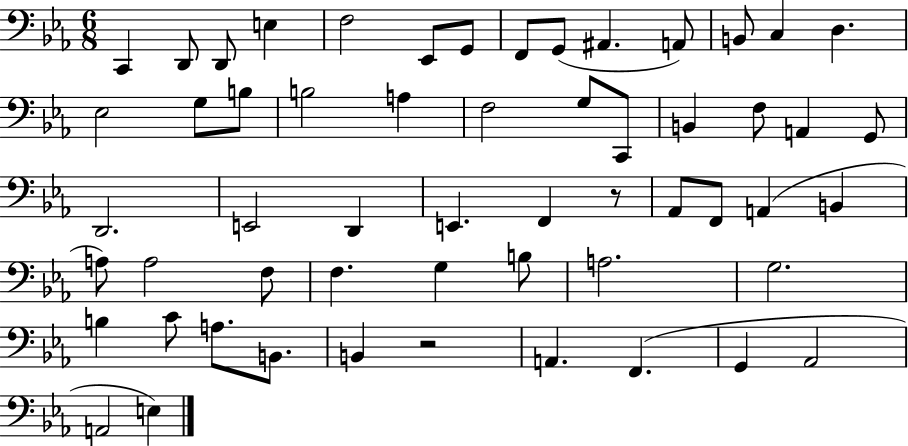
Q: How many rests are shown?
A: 2